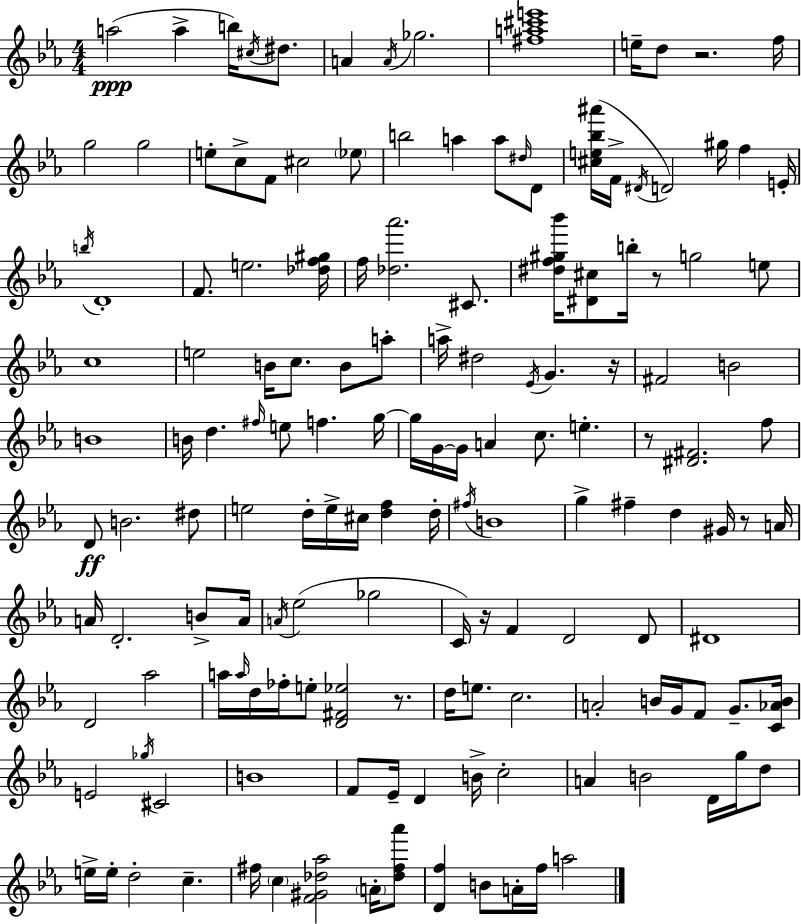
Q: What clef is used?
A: treble